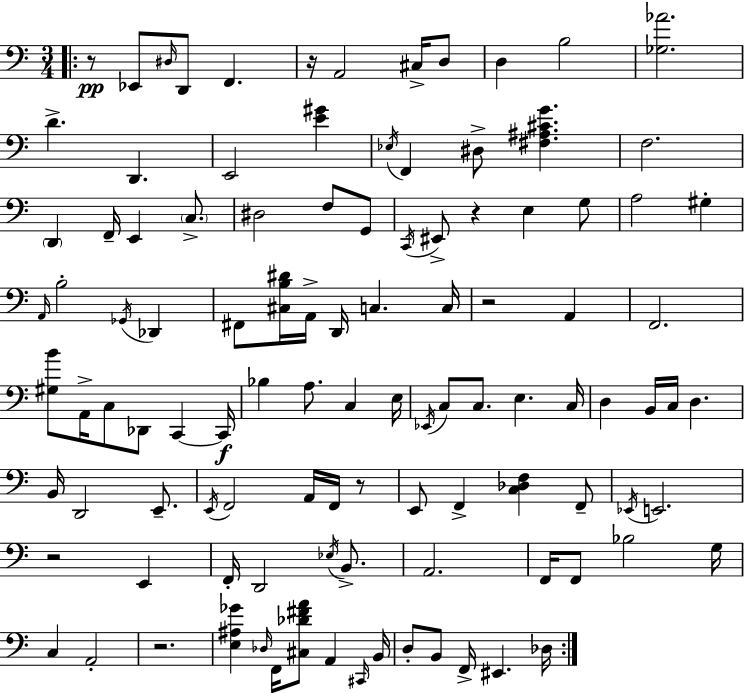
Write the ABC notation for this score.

X:1
T:
M:3/4
L:1/8
K:Am clef=bass
|: !pp!z _E,, {^D,/2} =D,, F,,3 | z/2 A,,4 !accent!^C,/2 D, | D,2 B,4 | [_G,_A]6 |
!accent!D3 D,,3 | E,,4 [E^G]2 | {/_E,/2} F,,2 !accent!^D, [^F,^A,^CG]3 | F,6 |
D,,2 !tenuto!F,,/2 E,,2 !accent!C,3/2 | ^D,4 F, G,, | {/C,,/2} !accent!^E,, z2 =E,2 G, | A,4 .^G,2 |
{A,,/2} .B,4 {/_G,,/2} _D,,2 | ^F,, [^C,B,^D]/2 !accent!A,,/2 =D,,/2 =C,3 =C,/2 | z4 A,,2 | F,,6 |
[^G,B] !accent!A,,/2 C, _D,, C,,2- !f!C,,/2 | _B,2 A,3/2 C,2 E,/2 | {/_E,,/2} C, C,3/2 =E,3 C,/2 | D,2 B,,/2 C,/2 D,3 |
B,,/2 D,,4 !tenuto!E,,3/2 | {/E,,/2} F,,4 A,,/2 F,,/2 z | E,, !accent!F,,2 [C,_D,F,]2 !tenuto!F,, | {/_E,,/2} =E,,6 |
z4 E,,2 | .F,,/2 D,,4 {/_E,/2} !accent!B,,3/2 | A,,6 | F,,/2 F,, _B,4 G,/2 |
C,2 .A,,4 | z6 | [E,^A,_G]2 {_D,/2} F,,/2 [^C,_D^F=A] =A,,2 {^C,,/2} B,,/2 | .D, B,, !accent!F,,/2 ^E,,3 _D,/2 :|